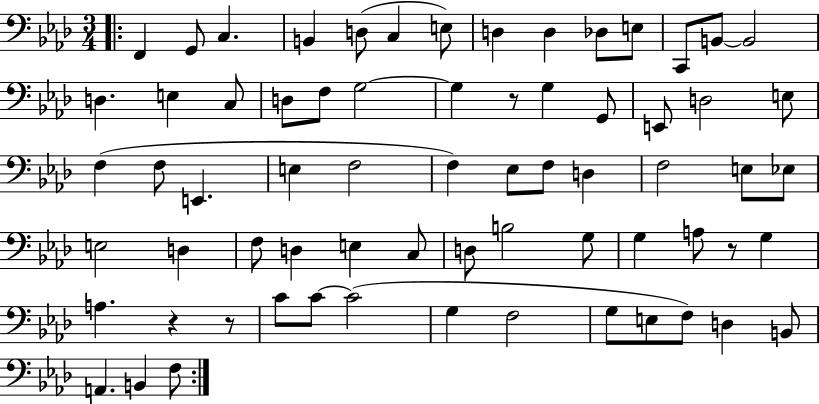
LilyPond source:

{
  \clef bass
  \numericTimeSignature
  \time 3/4
  \key aes \major
  \repeat volta 2 { \bar ".|:" f,4 g,8 c4. | b,4 d8( c4 e8) | d4 d4 des8 e8 | c,8 b,8~ b,2 | \break d4. e4 c8 | d8 f8 g2~ | g4 r8 g4 g,8 | e,8 d2 e8 | \break f4( f8 e,4. | e4 f2 | f4) ees8 f8 d4 | f2 e8 ees8 | \break e2 d4 | f8 d4 e4 c8 | d8 b2 g8 | g4 a8 r8 g4 | \break a4. r4 r8 | c'8 c'8~ c'2( | g4 f2 | g8 e8 f8) d4 b,8 | \break a,4. b,4 f8 | }
}